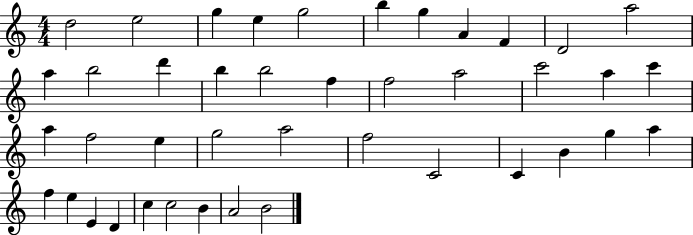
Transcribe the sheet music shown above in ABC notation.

X:1
T:
M:4/4
L:1/8
K:C
d4 e4 | g2 e2 g4 | b2 g2 A2 F2 | D4 a4 |
a2 b4 d'2 | b2 b4 f2 | f4 a4 | c'4 a2 c'2 |
a2 f4 e2 | g4 a4 | f4 C4 | C2 B2 g2 a2 |
f2 e2 E2 D2 | c2 c4 B2 | A4 B4 |]